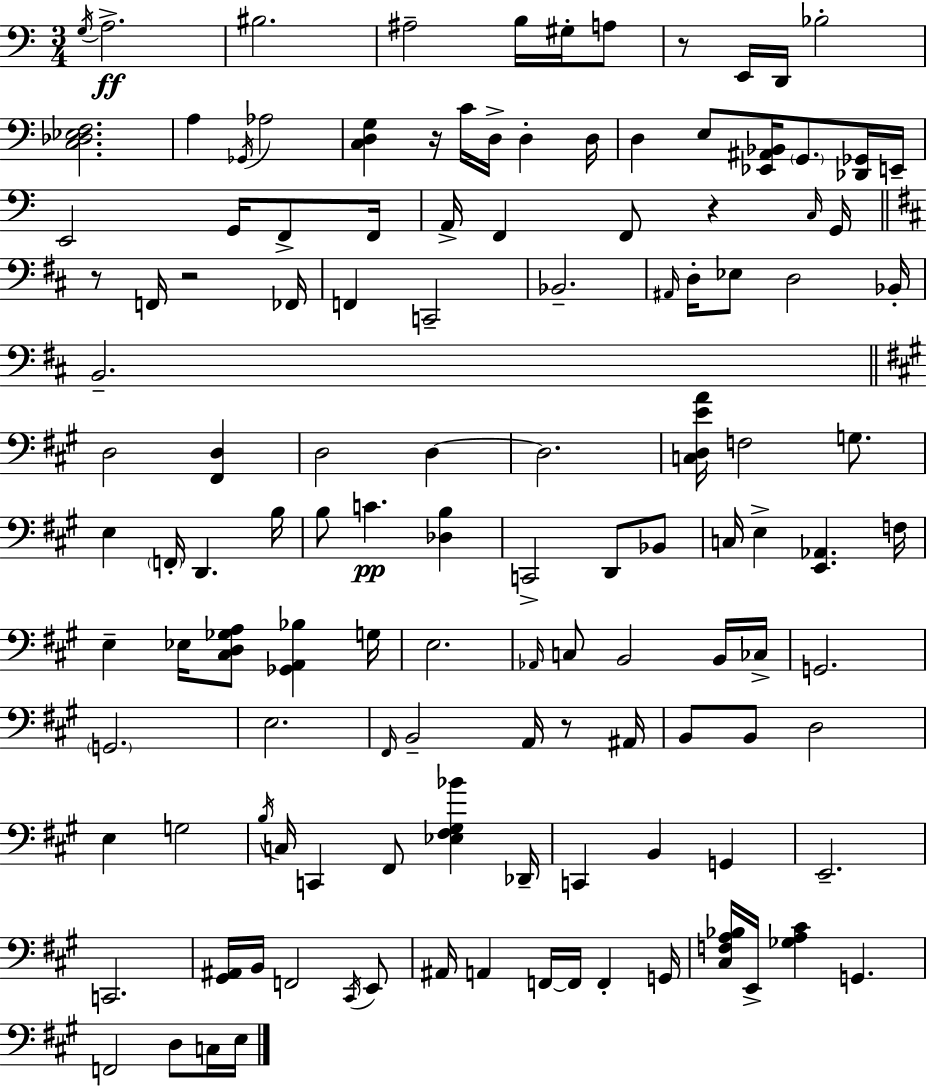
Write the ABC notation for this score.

X:1
T:
M:3/4
L:1/8
K:Am clef=bass
{/G,/2} !ff!!accent!A,6 | ^B,6 | !tenuto!^A,4 B,/2 .^G,/2 =A, | z E,,/2 D,,/2 ._B,4 |
[C,_D,_E,F,]6 | A,2 {/_G,,/2} _A,4 | [C,D,G,]2 z/2 C/2 !accent!D,/2 .D,2 D,/2 | D,2 E, [_E,,^A,,_B,,]/2 G,,3/2 [_D,,_G,,]/2 !tenuto!=E,,/2 |
E,,4 G,,/2 !accent!F,, F,,/2 | !accent!A,,/2 F,,2 F,, z2 {C,/2} G,,/2 ||
K:D clef=bass
z =F,,/2 z4 _F,,/2 | =F,,2 !tenuto!=C,,4 | !tenuto!_B,,6 | {^A,,/2} .D,/2 _E, D,4 ._B,,/2 |
!tenuto!B,,6 ||
K:A clef=bass
D,4 [F,,D,]2 | D,4 D,2- | D,6 | [=C,D,EA]/2 =F,4 =G,3/2 |
E,2 .=F,,/2 D,,3 B,/2 | B, !pp!=C3 [_D,B,]2 | !accent!=C,,4 D,, _B,, | =C,/2 !accent!E,2 [E,,_A,,]3 =F,/2 |
!tenuto!E,2 _E,/2 [C,D,_G,A,] [_G,,A,,_B,]2 =G,/2 | E,6 | {_A,,/2} =C, B,,4 B,,/2 !accent!_C,/2 | =G,,6 |
=G,,6 | E,6 | {F,,/2} !tenuto!B,,4 A,,/2 z ^A,,/2 | B,, B,, D,4 |
E,2 =G,4 | {/B,/2} =C,/2 =C,,2 F,, [_E,F,G,_B]2 !tenuto!_D,,/2 | =C,,2 B,,2 =G,,2 | !tenuto!E,,6 |
=C,,6 | [G,,^A,,]/2 B,,/2 =F,,4 {/C,,/2} E,, | ^A,,/2 =A,,2 =F,,/2- =F,,/2 .=F,,2 =G,,/2 | [C,=F,A,_B,]/2 !accent!E,,/2 [_G,A,C]2 =G,,3 |
=F,,4 D, =C,/2 E,/2 |]